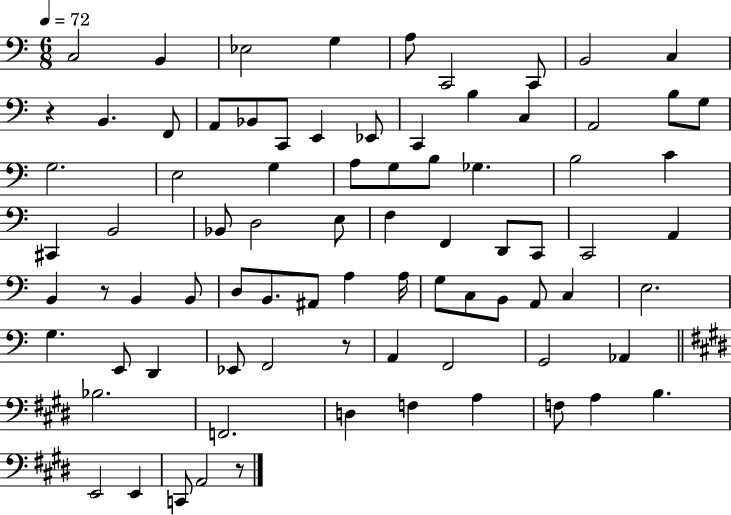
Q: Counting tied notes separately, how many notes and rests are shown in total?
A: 81